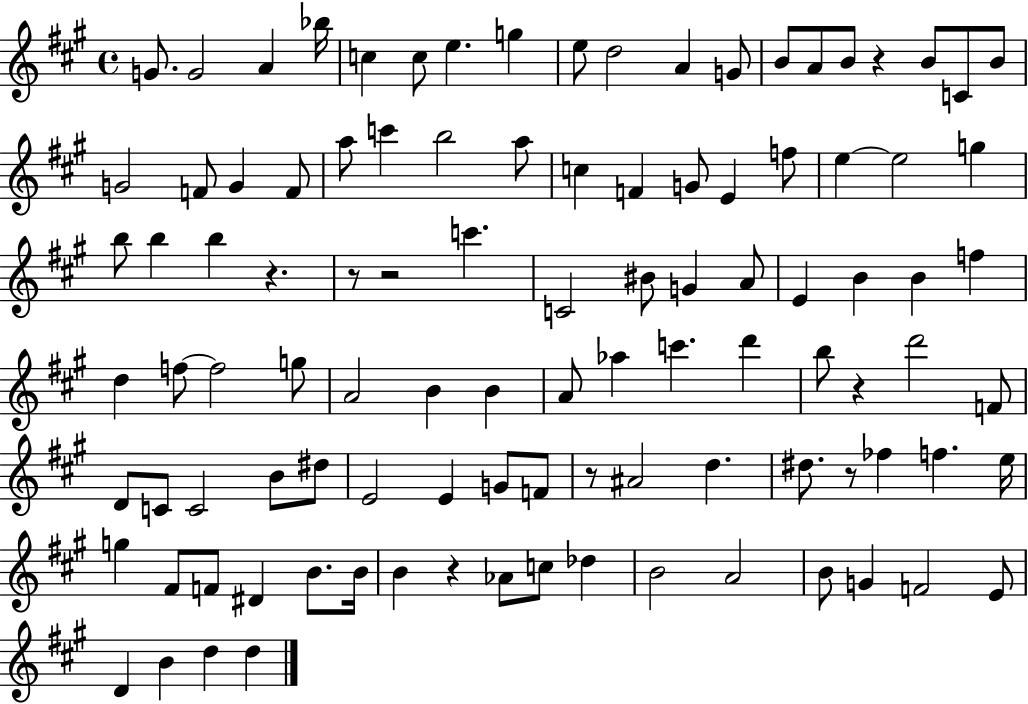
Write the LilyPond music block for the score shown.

{
  \clef treble
  \time 4/4
  \defaultTimeSignature
  \key a \major
  g'8. g'2 a'4 bes''16 | c''4 c''8 e''4. g''4 | e''8 d''2 a'4 g'8 | b'8 a'8 b'8 r4 b'8 c'8 b'8 | \break g'2 f'8 g'4 f'8 | a''8 c'''4 b''2 a''8 | c''4 f'4 g'8 e'4 f''8 | e''4~ e''2 g''4 | \break b''8 b''4 b''4 r4. | r8 r2 c'''4. | c'2 bis'8 g'4 a'8 | e'4 b'4 b'4 f''4 | \break d''4 f''8~ f''2 g''8 | a'2 b'4 b'4 | a'8 aes''4 c'''4. d'''4 | b''8 r4 d'''2 f'8 | \break d'8 c'8 c'2 b'8 dis''8 | e'2 e'4 g'8 f'8 | r8 ais'2 d''4. | dis''8. r8 fes''4 f''4. e''16 | \break g''4 fis'8 f'8 dis'4 b'8. b'16 | b'4 r4 aes'8 c''8 des''4 | b'2 a'2 | b'8 g'4 f'2 e'8 | \break d'4 b'4 d''4 d''4 | \bar "|."
}